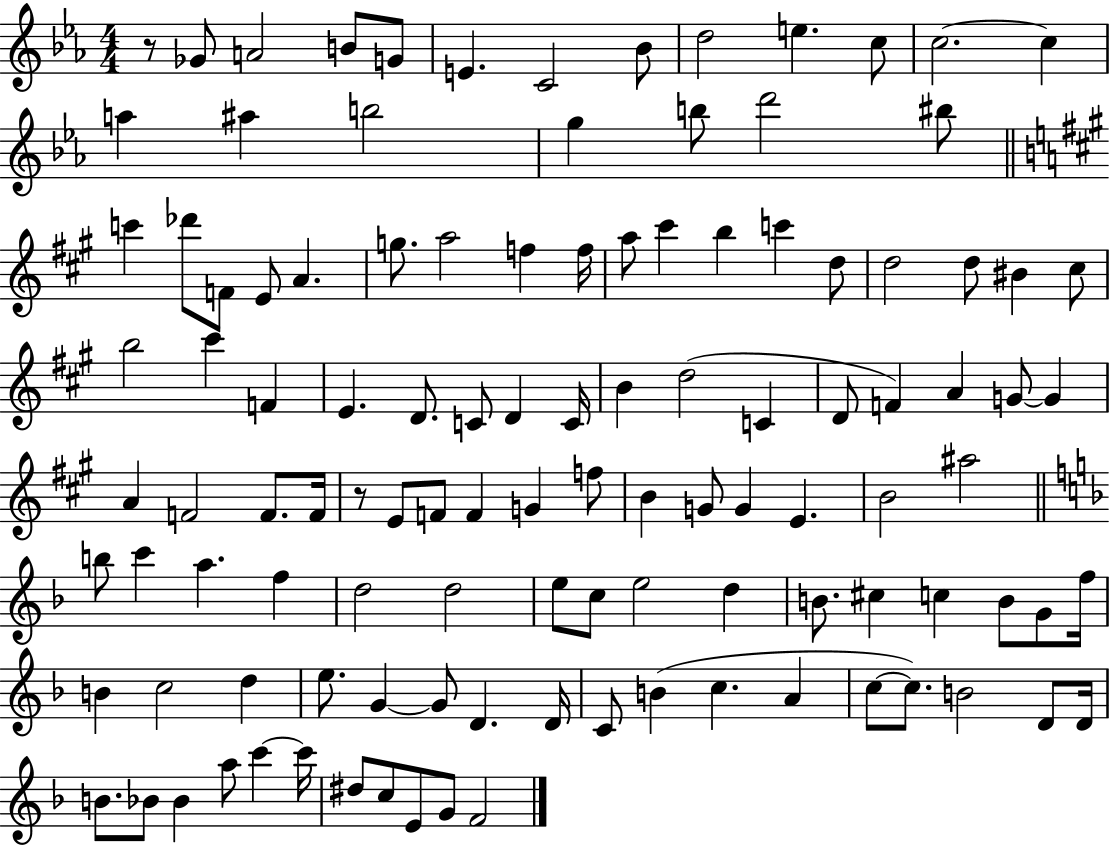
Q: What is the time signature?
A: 4/4